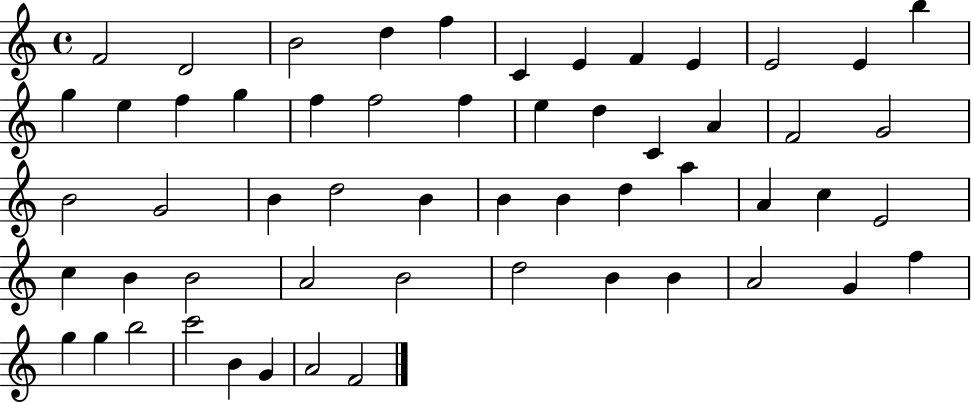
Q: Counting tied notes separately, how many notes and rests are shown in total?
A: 56